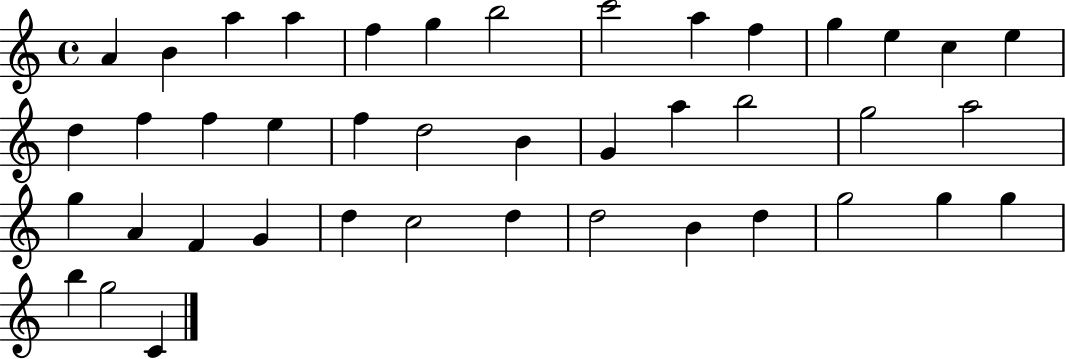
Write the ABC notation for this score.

X:1
T:
M:C
L:1/8
K:C
A2 B2 a2 a2 | f2 g2 b4 | c'4 a2 f2 | g2 e2 c2 e2 |
d2 f2 f2 e2 | f2 d4 B2 | G2 a2 b4 | g4 a4 |
g2 A2 F2 G2 | d2 c4 d2 | d4 B2 d2 | g4 g2 g2 |
b2 g4 C2 |]